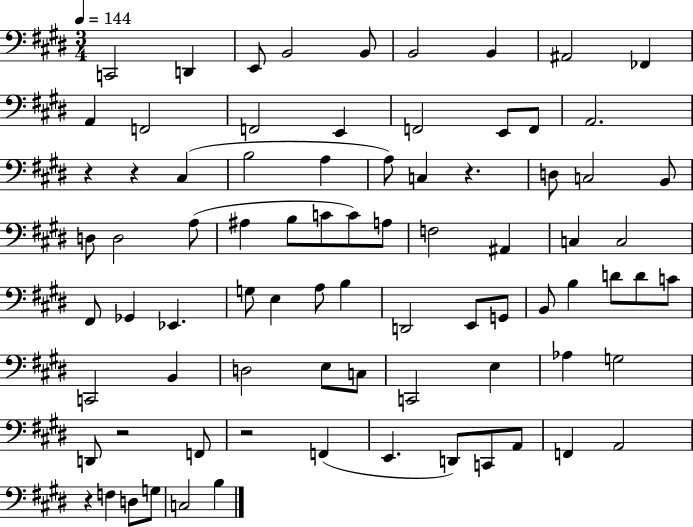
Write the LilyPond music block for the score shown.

{
  \clef bass
  \numericTimeSignature
  \time 3/4
  \key e \major
  \tempo 4 = 144
  c,2 d,4 | e,8 b,2 b,8 | b,2 b,4 | ais,2 fes,4 | \break a,4 f,2 | f,2 e,4 | f,2 e,8 f,8 | a,2. | \break r4 r4 cis4( | b2 a4 | a8) c4 r4. | d8 c2 b,8 | \break d8 d2 a8( | ais4 b8 c'8 c'8) a8 | f2 ais,4 | c4 c2 | \break fis,8 ges,4 ees,4. | g8 e4 a8 b4 | d,2 e,8 g,8 | b,8 b4 d'8 d'8 c'8 | \break c,2 b,4 | d2 e8 c8 | c,2 e4 | aes4 g2 | \break d,8 r2 f,8 | r2 f,4( | e,4. d,8) c,8 a,8 | f,4 a,2 | \break r4 f4 d8 g8 | c2 b4 | \bar "|."
}